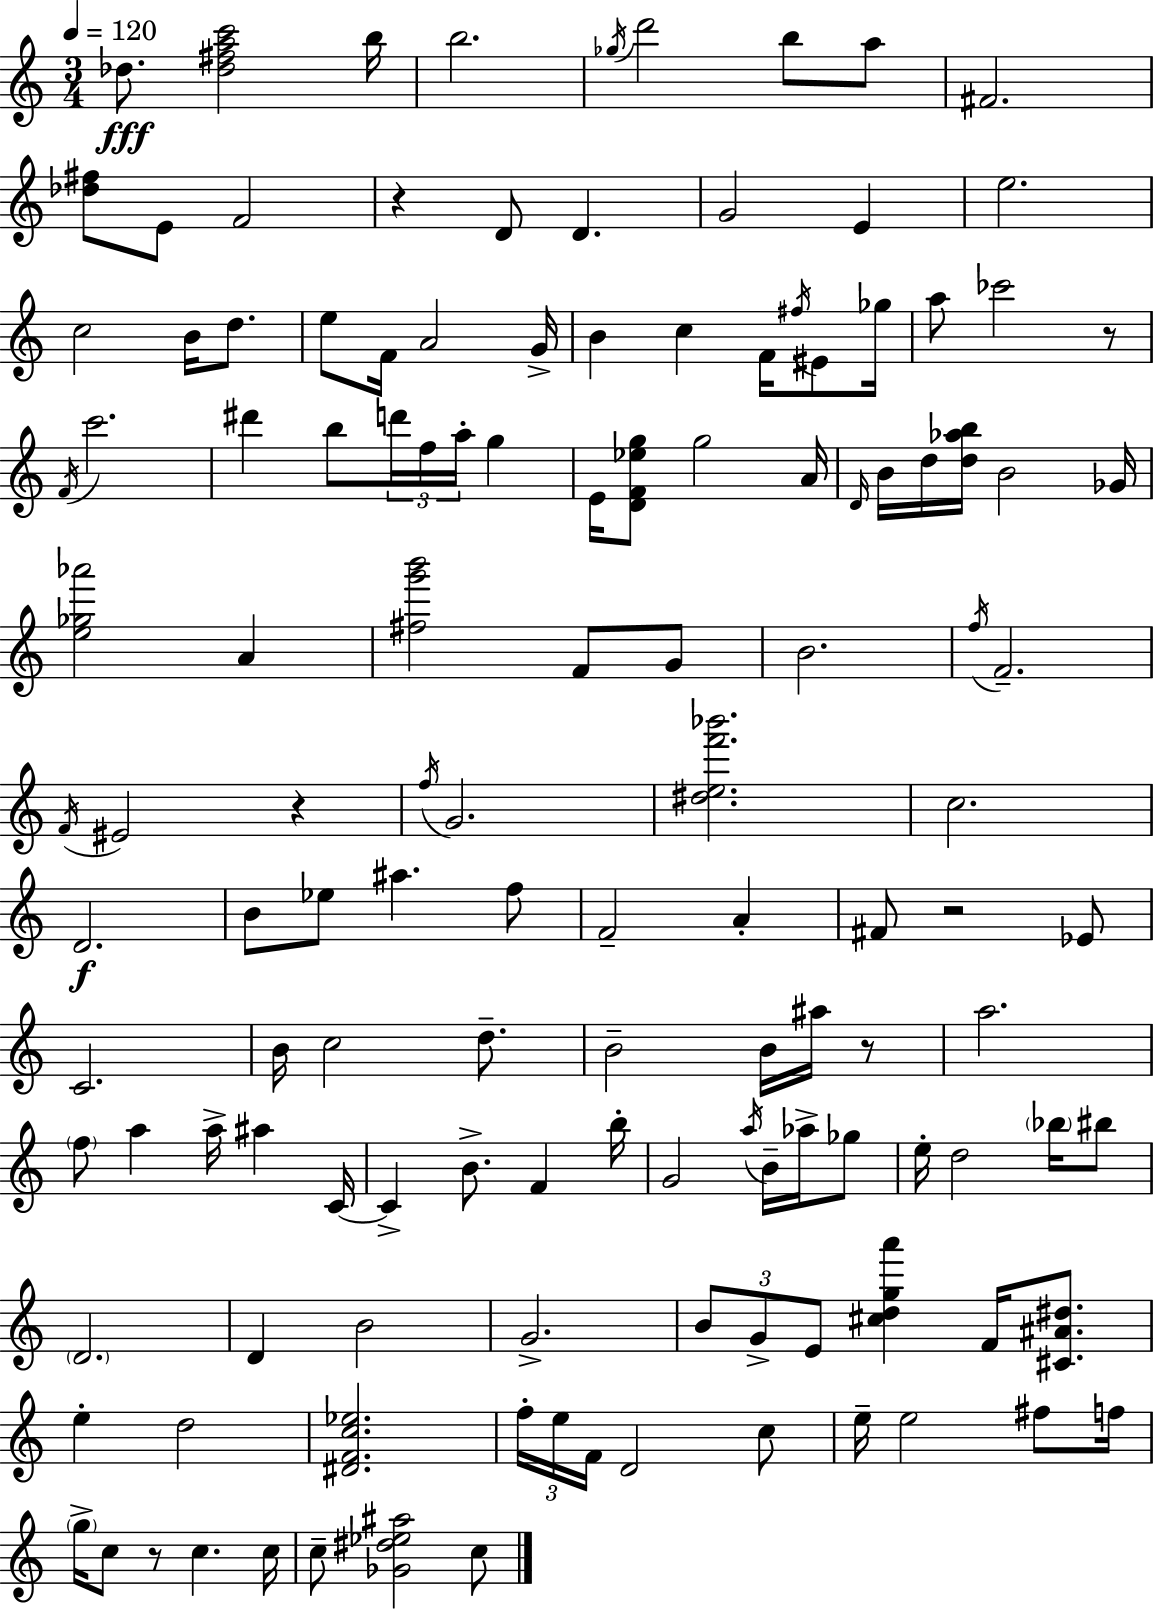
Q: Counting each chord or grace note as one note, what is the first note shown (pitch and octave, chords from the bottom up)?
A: Db5